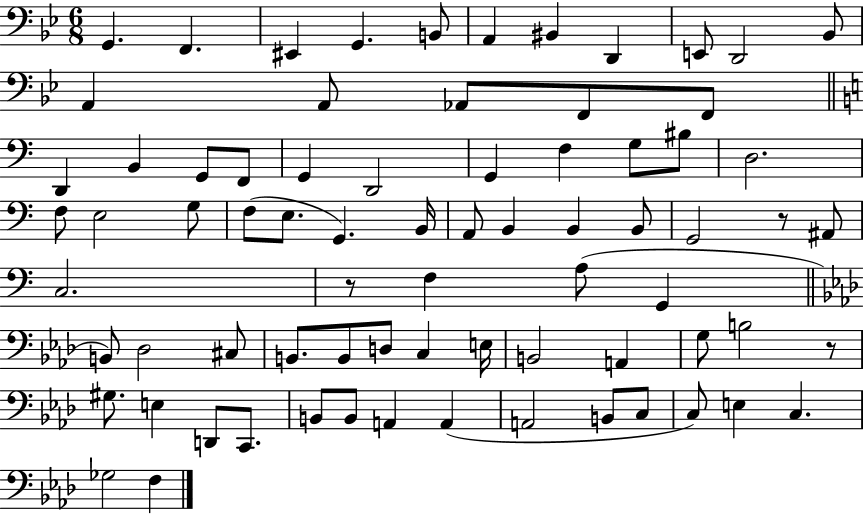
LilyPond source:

{
  \clef bass
  \numericTimeSignature
  \time 6/8
  \key bes \major
  g,4. f,4. | eis,4 g,4. b,8 | a,4 bis,4 d,4 | e,8 d,2 bes,8 | \break a,4 a,8 aes,8 f,8 f,8 | \bar "||" \break \key c \major d,4 b,4 g,8 f,8 | g,4 d,2 | g,4 f4 g8 bis8 | d2. | \break f8 e2 g8 | f8( e8. g,4.) b,16 | a,8 b,4 b,4 b,8 | g,2 r8 ais,8 | \break c2. | r8 f4 a8( g,4 | \bar "||" \break \key aes \major b,8) des2 cis8 | b,8. b,8 d8 c4 e16 | b,2 a,4 | g8 b2 r8 | \break gis8. e4 d,8 c,8. | b,8 b,8 a,4 a,4( | a,2 b,8 c8 | c8) e4 c4. | \break ges2 f4 | \bar "|."
}